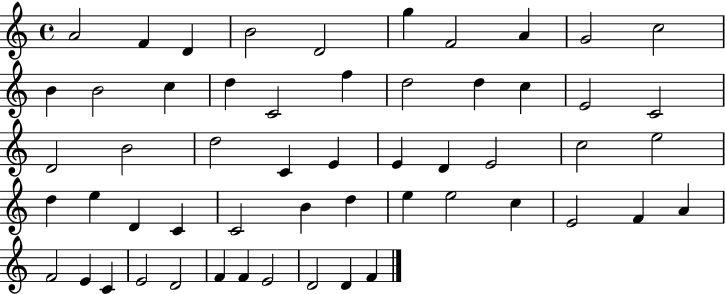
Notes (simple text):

A4/h F4/q D4/q B4/h D4/h G5/q F4/h A4/q G4/h C5/h B4/q B4/h C5/q D5/q C4/h F5/q D5/h D5/q C5/q E4/h C4/h D4/h B4/h D5/h C4/q E4/q E4/q D4/q E4/h C5/h E5/h D5/q E5/q D4/q C4/q C4/h B4/q D5/q E5/q E5/h C5/q E4/h F4/q A4/q F4/h E4/q C4/q E4/h D4/h F4/q F4/q E4/h D4/h D4/q F4/q